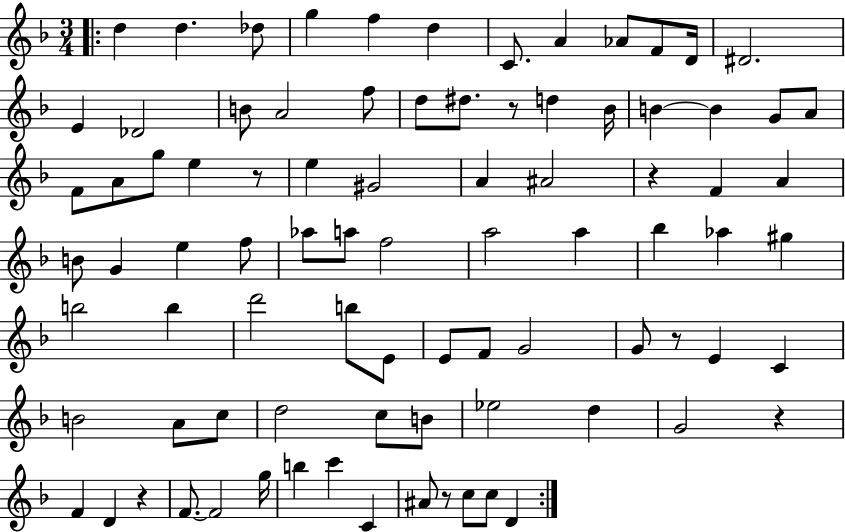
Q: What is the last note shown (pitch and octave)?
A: D4